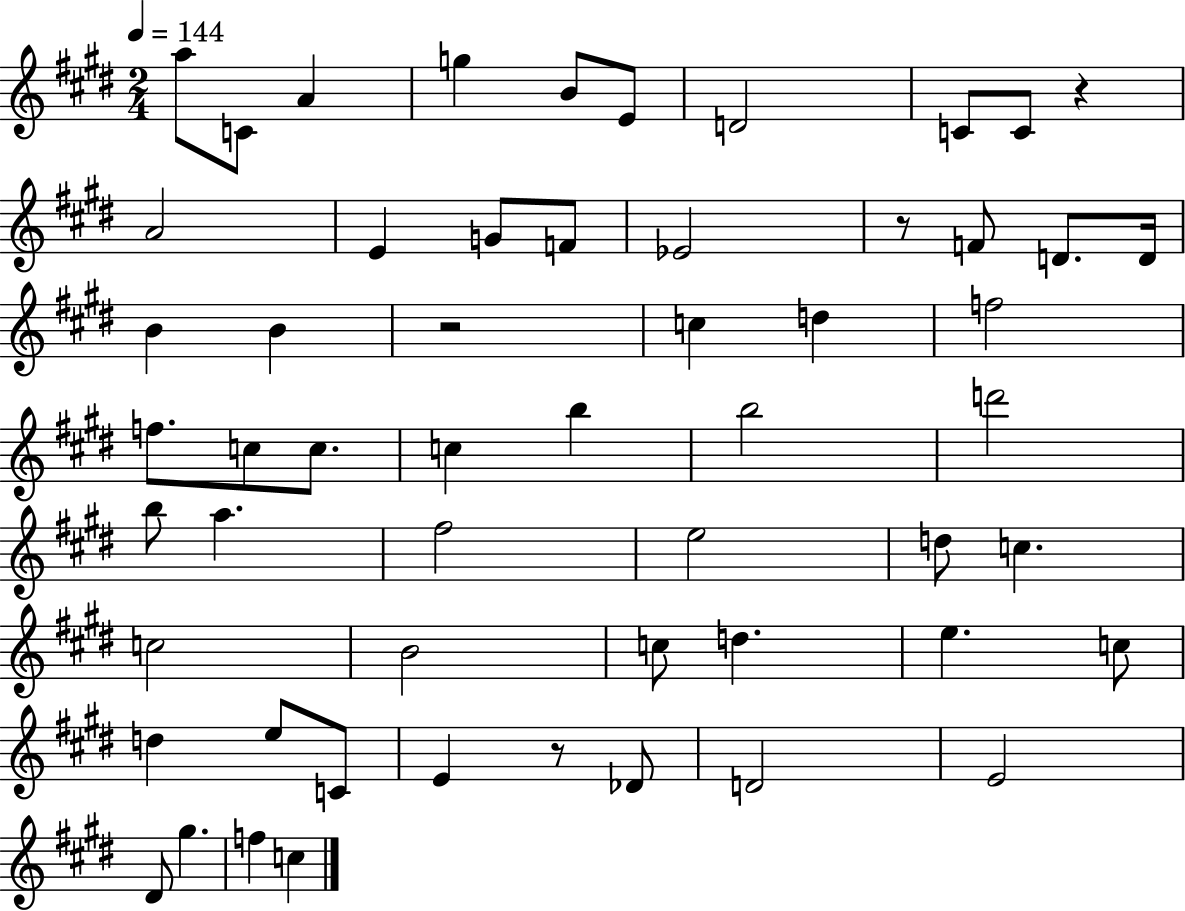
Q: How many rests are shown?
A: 4